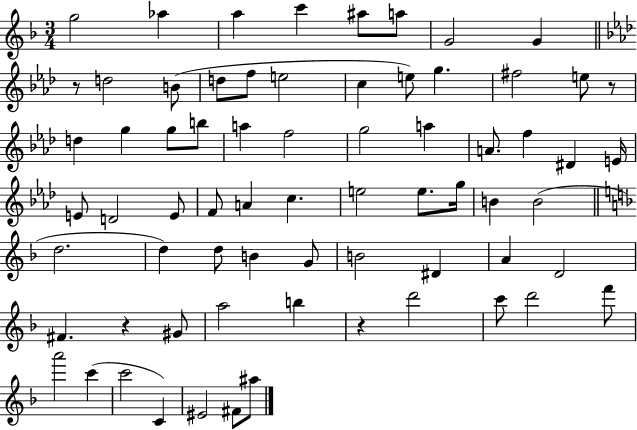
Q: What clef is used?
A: treble